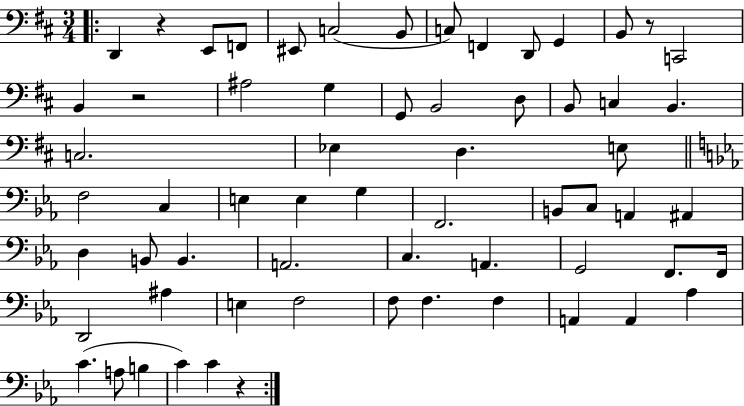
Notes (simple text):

D2/q R/q E2/e F2/e E#2/e C3/h B2/e C3/e F2/q D2/e G2/q B2/e R/e C2/h B2/q R/h A#3/h G3/q G2/e B2/h D3/e B2/e C3/q B2/q. C3/h. Eb3/q D3/q. E3/e F3/h C3/q E3/q E3/q G3/q F2/h. B2/e C3/e A2/q A#2/q D3/q B2/e B2/q. A2/h. C3/q. A2/q. G2/h F2/e. F2/s D2/h A#3/q E3/q F3/h F3/e F3/q. F3/q A2/q A2/q Ab3/q C4/q. A3/e B3/q C4/q C4/q R/q